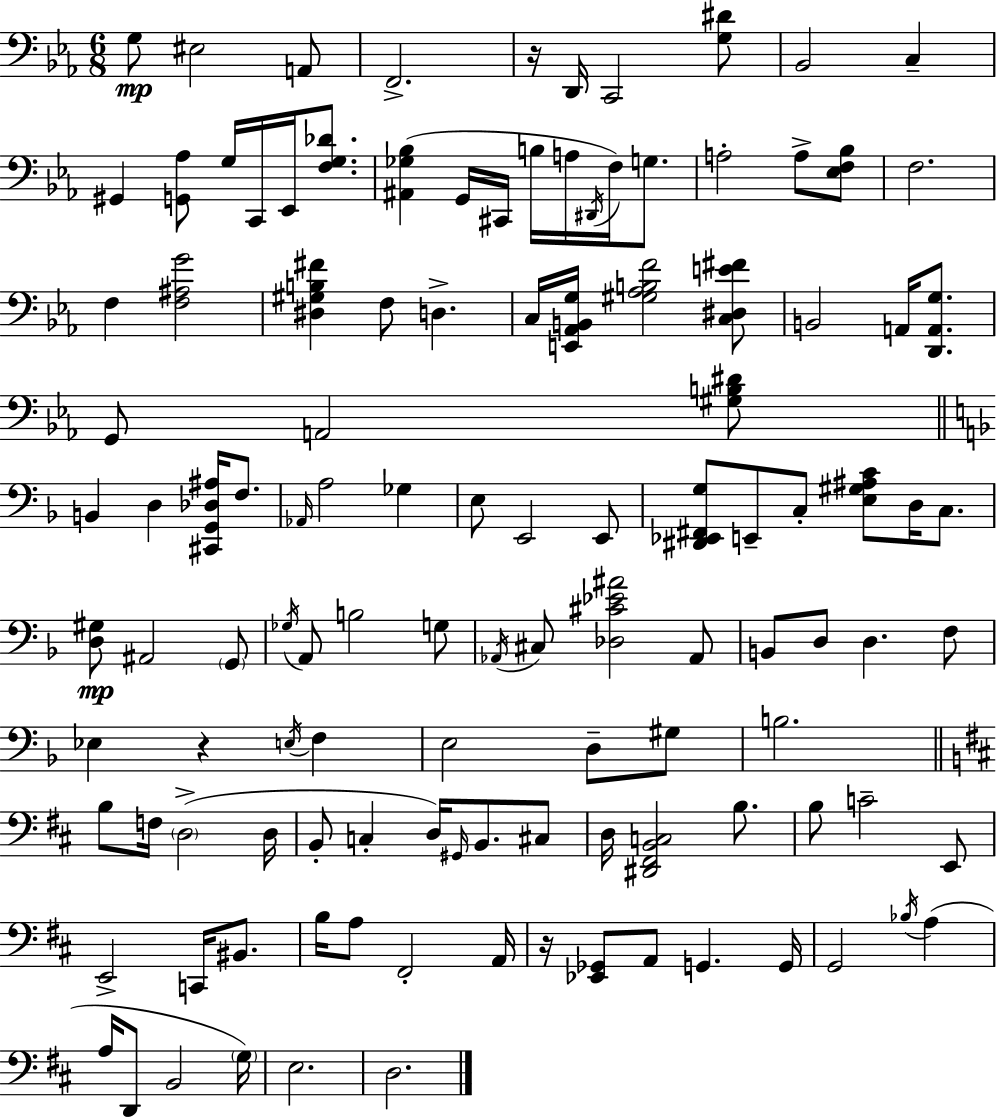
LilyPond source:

{
  \clef bass
  \numericTimeSignature
  \time 6/8
  \key c \minor
  g8\mp eis2 a,8 | f,2.-> | r16 d,16 c,2 <g dis'>8 | bes,2 c4-- | \break gis,4 <g, aes>8 g16 c,16 ees,16 <f g des'>8. | <ais, ges bes>4( g,16 cis,16 b16 a16 \acciaccatura { dis,16 }) f16 g8. | a2-. a8-> <ees f bes>8 | f2. | \break f4 <f ais g'>2 | <dis gis b fis'>4 f8 d4.-> | c16 <e, aes, b, g>16 <gis aes b f'>2 <c dis e' fis'>8 | b,2 a,16 <d, a, g>8. | \break g,8 a,2 <gis b dis'>8 | \bar "||" \break \key f \major b,4 d4 <cis, g, des ais>16 f8. | \grace { aes,16 } a2 ges4 | e8 e,2 e,8 | <dis, ees, fis, g>8 e,8-- c8-. <e gis ais c'>8 d16 c8. | \break <d gis>8\mp ais,2 \parenthesize g,8 | \acciaccatura { ges16 } a,8 b2 g8 | \acciaccatura { aes,16 } cis8 <des cis' ees' ais'>2 aes,8 | b,8 d8 d4. f8 | \break ees4 r4 \acciaccatura { e16 } f4 | e2 d8-- gis8 | b2. | \bar "||" \break \key d \major b8 f16 \parenthesize d2->( d16 | b,8-. c4-. d16) \grace { gis,16 } b,8. cis8 | d16 <dis, fis, b, c>2 b8. | b8 c'2-- e,8 | \break e,2-> c,16 bis,8. | b16 a8 fis,2-. a,16 | r16 <ees, ges,>8 a,8 g,4. g,16 | g,2 \acciaccatura { bes16 } a4( | \break a16 d,8 b,2 \parenthesize g16) | e2. | d2. | \bar "|."
}